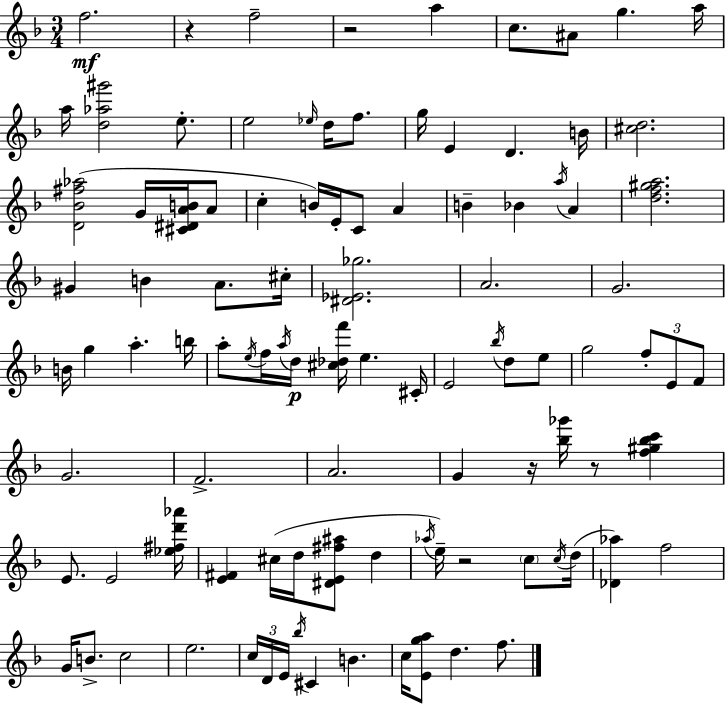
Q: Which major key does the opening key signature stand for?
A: F major